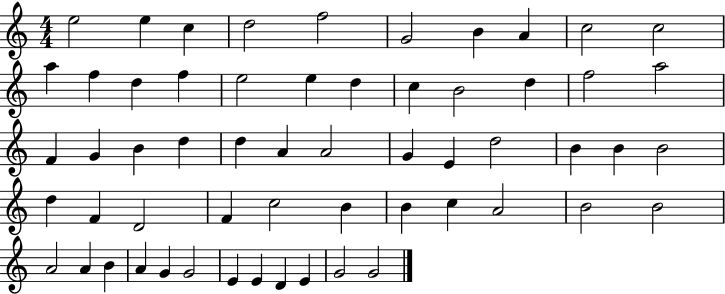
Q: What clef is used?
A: treble